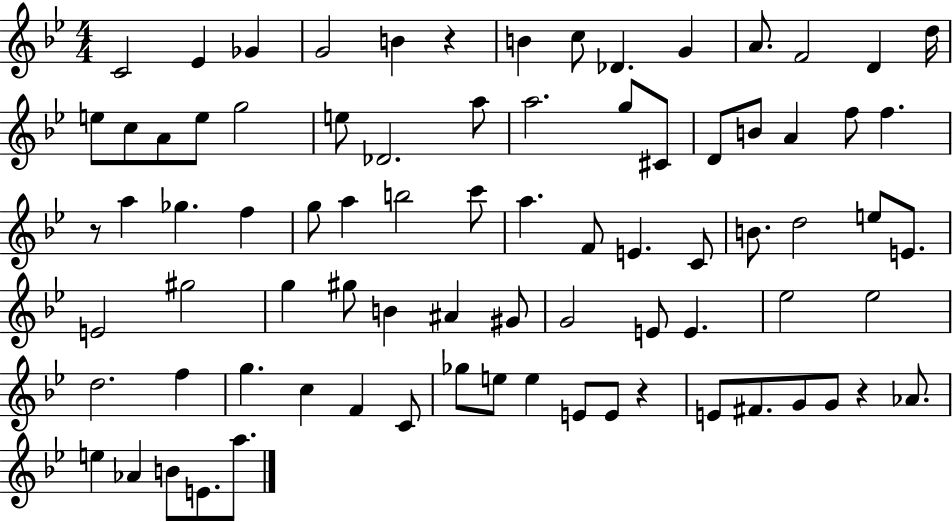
C4/h Eb4/q Gb4/q G4/h B4/q R/q B4/q C5/e Db4/q. G4/q A4/e. F4/h D4/q D5/s E5/e C5/e A4/e E5/e G5/h E5/e Db4/h. A5/e A5/h. G5/e C#4/e D4/e B4/e A4/q F5/e F5/q. R/e A5/q Gb5/q. F5/q G5/e A5/q B5/h C6/e A5/q. F4/e E4/q. C4/e B4/e. D5/h E5/e E4/e. E4/h G#5/h G5/q G#5/e B4/q A#4/q G#4/e G4/h E4/e E4/q. Eb5/h Eb5/h D5/h. F5/q G5/q. C5/q F4/q C4/e Gb5/e E5/e E5/q E4/e E4/e R/q E4/e F#4/e. G4/e G4/e R/q Ab4/e. E5/q Ab4/q B4/e E4/e. A5/e.